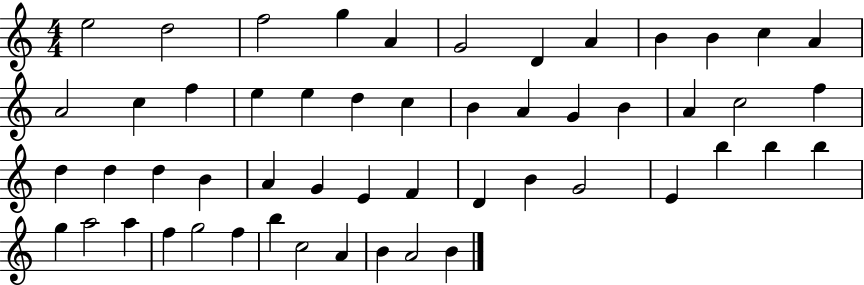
X:1
T:
M:4/4
L:1/8
K:C
e4 d4 | f4 g2 A2 | G4 D2 A2 | B2 B2 c2 A2 |
A4 c2 f2 | e2 e2 d2 c2 | B2 A2 G2 B2 | A2 c4 f2 |
d2 d2 d2 B2 | A2 G2 E2 F2 | D2 B2 G4 | E2 b2 b2 b2 |
g2 a4 a2 | f2 g4 f2 | b2 c4 A2 | B2 A4 B2 |]